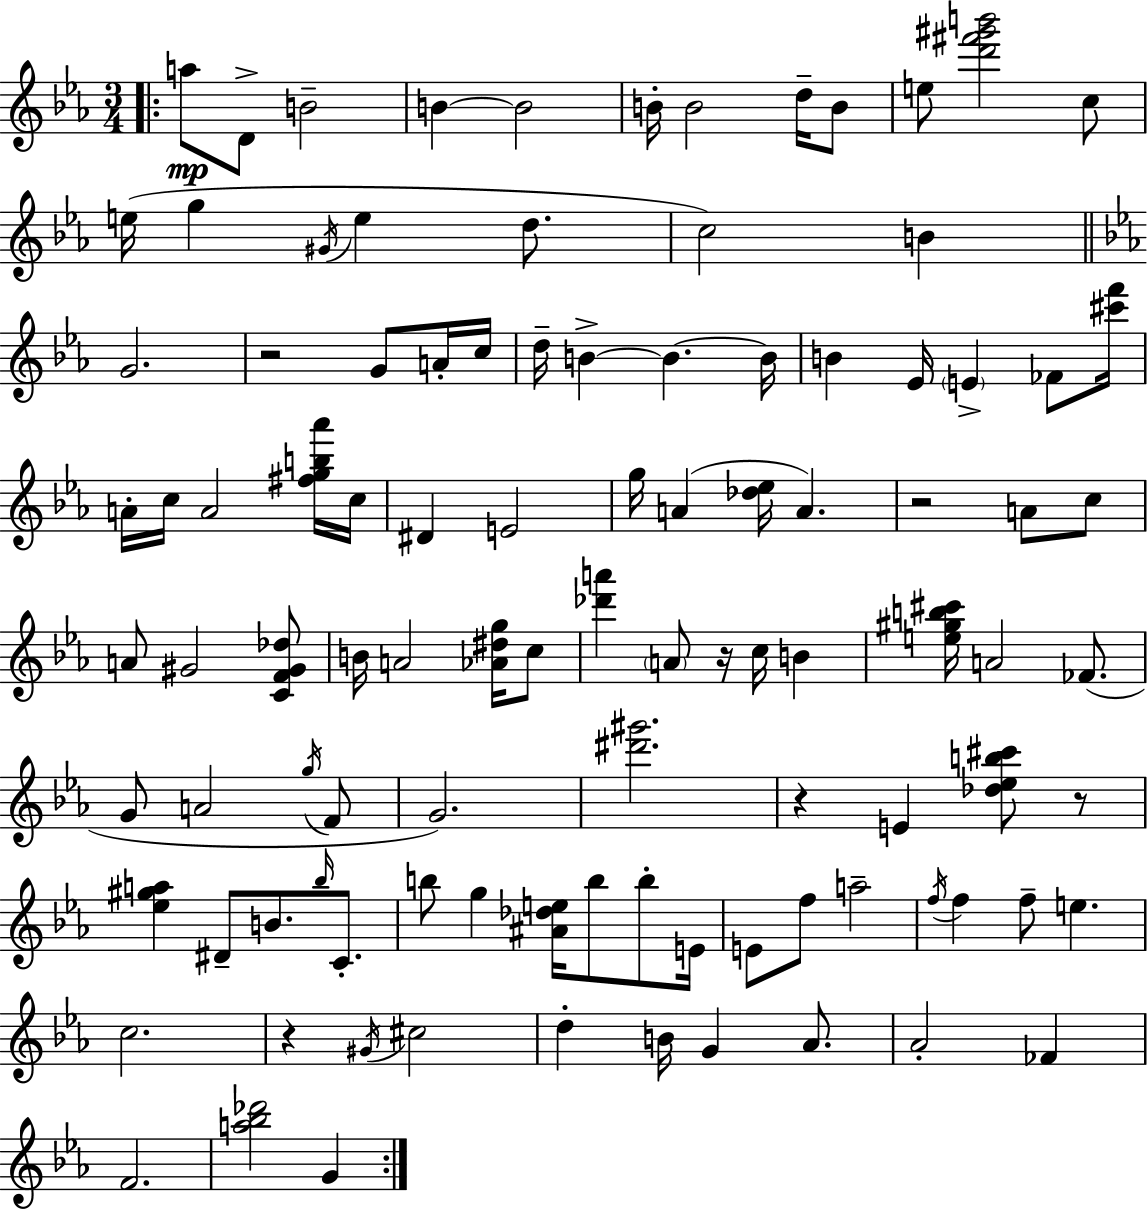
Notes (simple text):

A5/e D4/e B4/h B4/q B4/h B4/s B4/h D5/s B4/e E5/e [D6,F#6,G#6,B6]/h C5/e E5/s G5/q {G#4/s} E5/q D5/e. C5/h B4/q G4/h. R/h G4/e A4/s C5/s D5/s B4/q B4/q. B4/s B4/q Eb4/s E4/q Fb4/e [C#6,F6]/s A4/s C5/s A4/h [F#5,G5,B5,Ab6]/s C5/s D#4/q E4/h G5/s A4/q [Db5,Eb5]/s A4/q. R/h A4/e C5/e A4/e G#4/h [C4,F4,G#4,Db5]/e B4/s A4/h [Ab4,D#5,G5]/s C5/e [Db6,A6]/q A4/e R/s C5/s B4/q [E5,G#5,B5,C#6]/s A4/h Fb4/e. G4/e A4/h {G5/s} F4/e G4/h. [D#6,G#6]/h. R/q E4/q [Db5,Eb5,B5,C#6]/e R/e [Eb5,G#5,A5]/q D#4/e B4/e. {Bb5/s} C4/e. B5/e G5/q [A#4,Db5,E5]/s B5/e B5/e E4/s E4/e F5/e A5/h {F5/s} F5/q F5/e E5/q. C5/h. R/q {G#4/s} C#5/h D5/q B4/s G4/q Ab4/e. Ab4/h Fb4/q F4/h. [A5,Bb5,Db6]/h G4/q